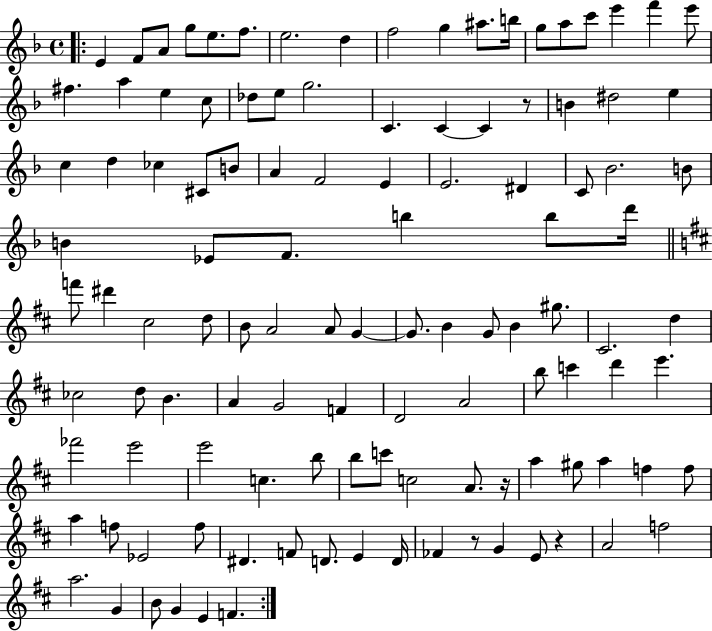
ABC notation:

X:1
T:
M:C
L:1/8
K:F
|: E2 F A g e3/2 f3/2 | e6 d2 | f4 g2 ^a3/2 =b/2 | g a c' e'2 f'2 e' |
^f3 a2 e2 c | _d e g6 | C3 C2- C2 z | =B2 ^d4 e2 |
c2 d2 _c2 ^C =B | A2 F4 E2 | E6 ^D2 | C B6 =B |
=B2 _E F3/2 =b2 =b d'/2 ||
K:D
=f' ^d'2 c4 =d | B A4 A G2- | G3/2 B2 G B2 ^g3/2 | C6 d2 |
_c4 d B3 | A2 G4 =F2 | D4 A4 | b =c'2 d'2 e'3 |
_f'4 e'4 | e'4 =c3 b | b =c' =c4 A3/2 z/2 | a2 ^g a2 =f2 =f |
a2 =f _E4 =f | ^D3 =F =D3/2 E2 =D/2 | _F2 z G2 E z2 | A4 =f4 |
a6 G2 | B G2 E2 =F3 :|